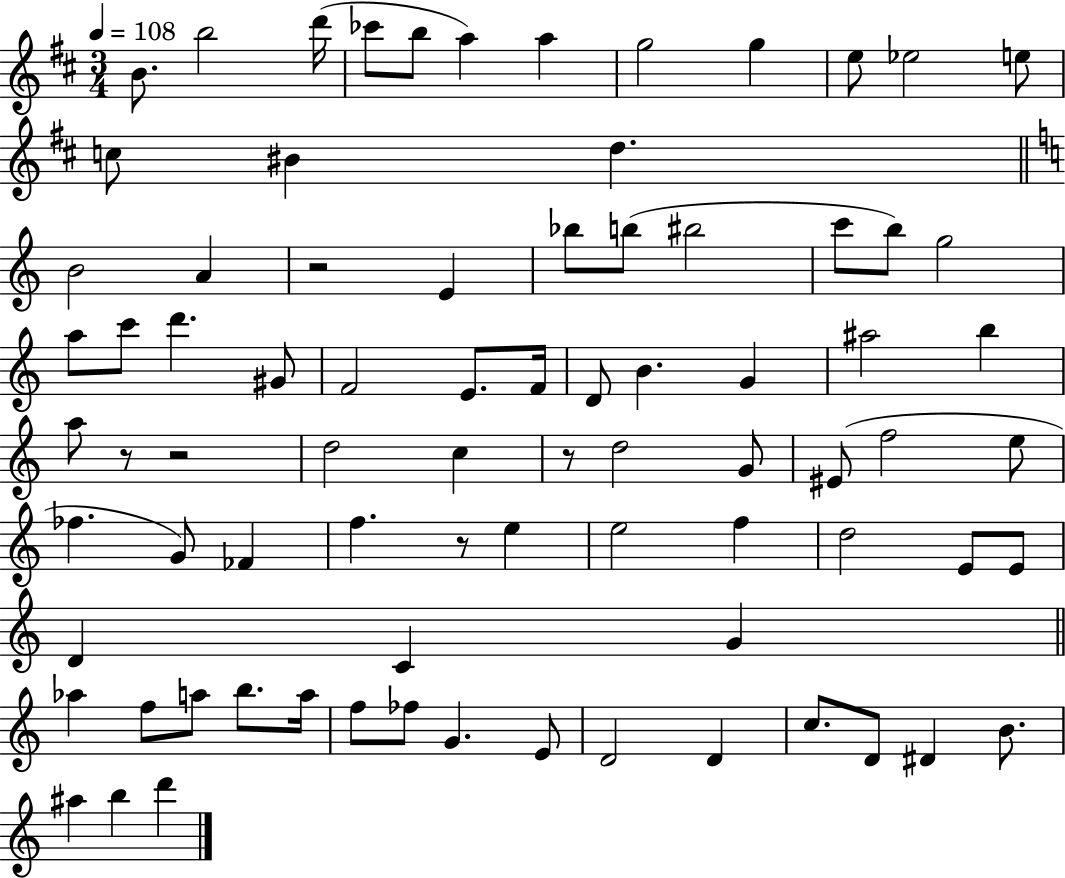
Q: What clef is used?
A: treble